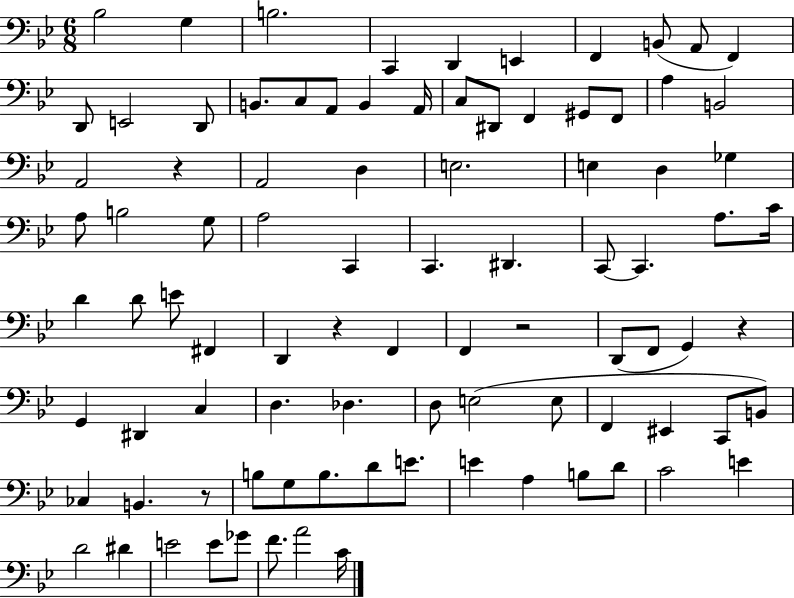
{
  \clef bass
  \numericTimeSignature
  \time 6/8
  \key bes \major
  bes2 g4 | b2. | c,4 d,4 e,4 | f,4 b,8( a,8 f,4) | \break d,8 e,2 d,8 | b,8. c8 a,8 b,4 a,16 | c8 dis,8 f,4 gis,8 f,8 | a4 b,2 | \break a,2 r4 | a,2 d4 | e2. | e4 d4 ges4 | \break a8 b2 g8 | a2 c,4 | c,4. dis,4. | c,8~ c,4. a8. c'16 | \break d'4 d'8 e'8 fis,4 | d,4 r4 f,4 | f,4 r2 | d,8( f,8 g,4) r4 | \break g,4 dis,4 c4 | d4. des4. | d8 e2( e8 | f,4 eis,4 c,8 b,8) | \break ces4 b,4. r8 | b8 g8 b8. d'8 e'8. | e'4 a4 b8 d'8 | c'2 e'4 | \break d'2 dis'4 | e'2 e'8 ges'8 | f'8. a'2 c'16 | \bar "|."
}